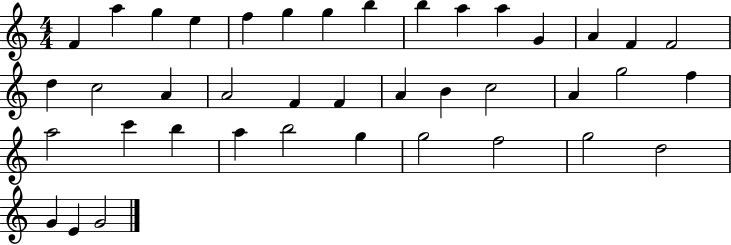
F4/q A5/q G5/q E5/q F5/q G5/q G5/q B5/q B5/q A5/q A5/q G4/q A4/q F4/q F4/h D5/q C5/h A4/q A4/h F4/q F4/q A4/q B4/q C5/h A4/q G5/h F5/q A5/h C6/q B5/q A5/q B5/h G5/q G5/h F5/h G5/h D5/h G4/q E4/q G4/h